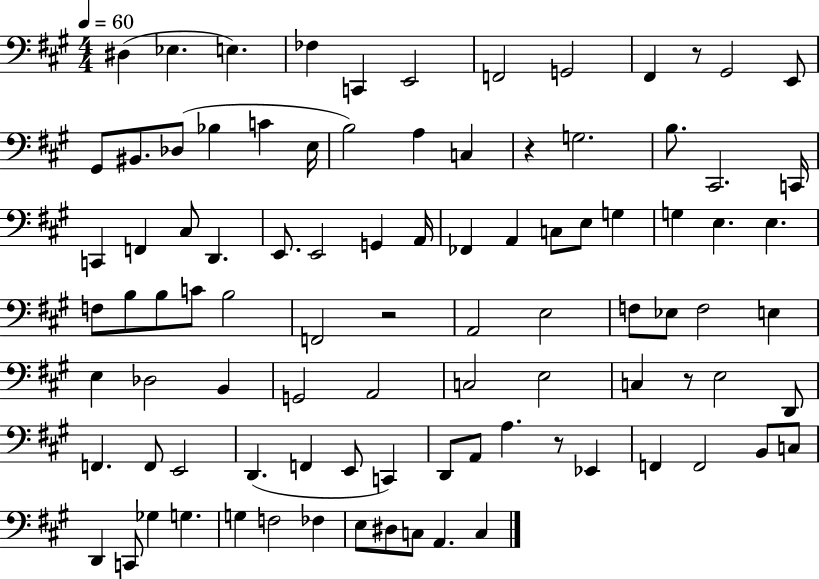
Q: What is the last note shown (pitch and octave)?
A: C3